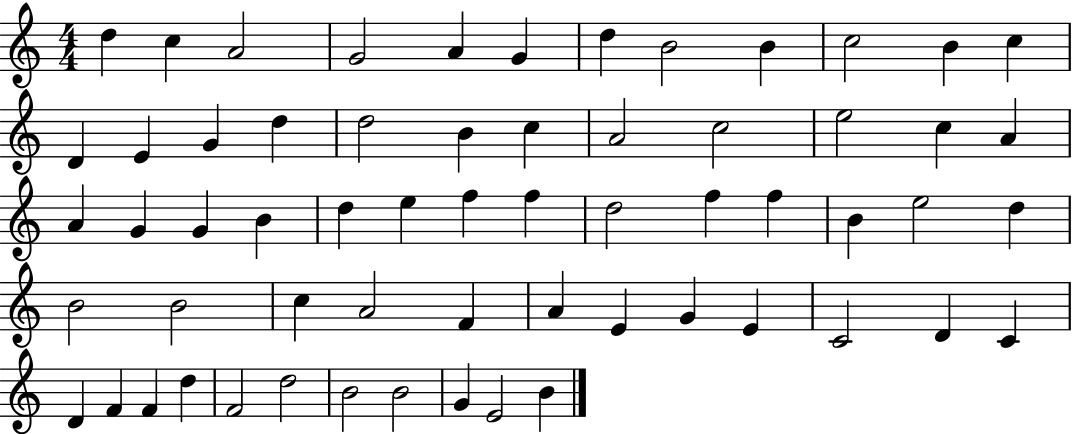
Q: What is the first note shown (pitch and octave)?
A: D5